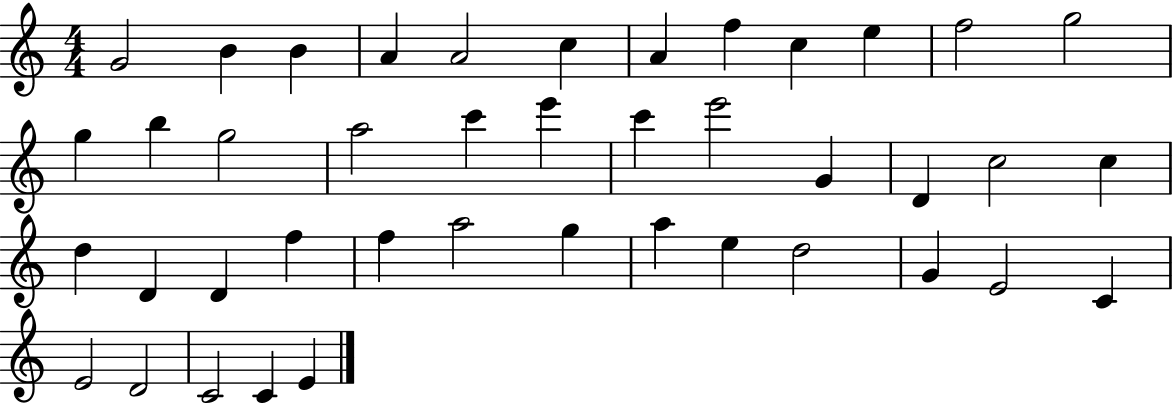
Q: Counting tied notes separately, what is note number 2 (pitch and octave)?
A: B4